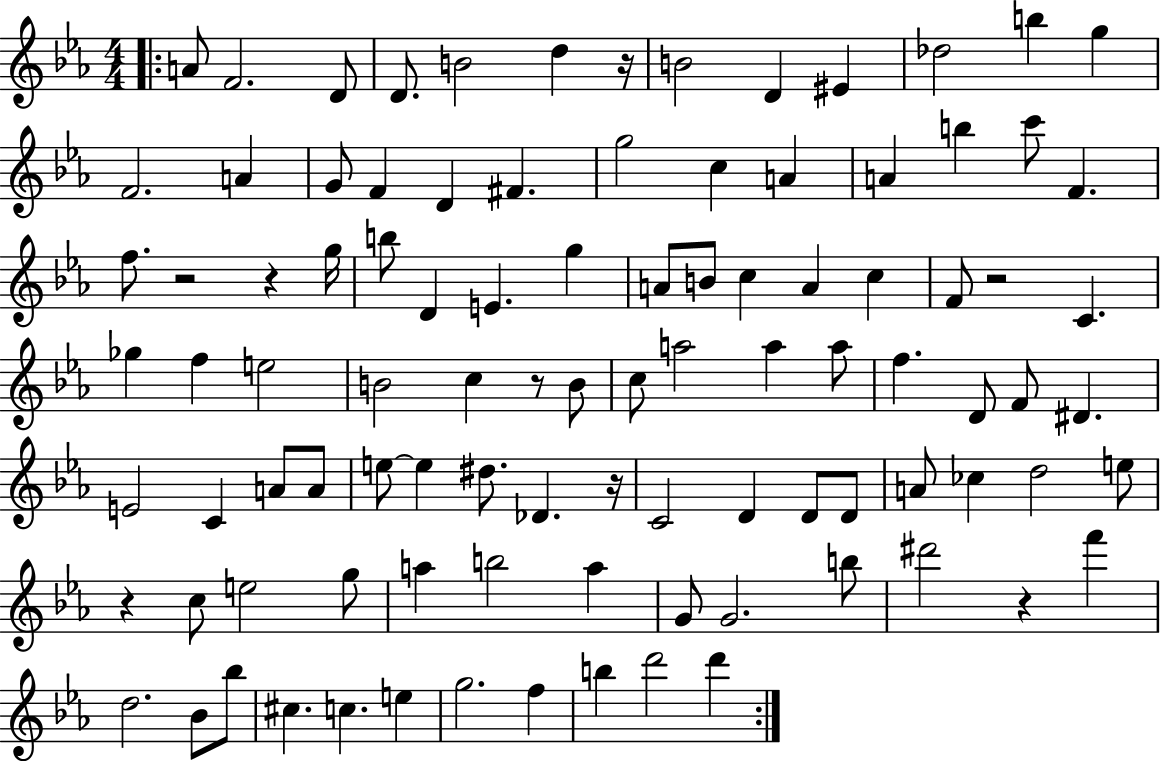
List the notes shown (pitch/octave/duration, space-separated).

A4/e F4/h. D4/e D4/e. B4/h D5/q R/s B4/h D4/q E#4/q Db5/h B5/q G5/q F4/h. A4/q G4/e F4/q D4/q F#4/q. G5/h C5/q A4/q A4/q B5/q C6/e F4/q. F5/e. R/h R/q G5/s B5/e D4/q E4/q. G5/q A4/e B4/e C5/q A4/q C5/q F4/e R/h C4/q. Gb5/q F5/q E5/h B4/h C5/q R/e B4/e C5/e A5/h A5/q A5/e F5/q. D4/e F4/e D#4/q. E4/h C4/q A4/e A4/e E5/e E5/q D#5/e. Db4/q. R/s C4/h D4/q D4/e D4/e A4/e Cb5/q D5/h E5/e R/q C5/e E5/h G5/e A5/q B5/h A5/q G4/e G4/h. B5/e D#6/h R/q F6/q D5/h. Bb4/e Bb5/e C#5/q. C5/q. E5/q G5/h. F5/q B5/q D6/h D6/q